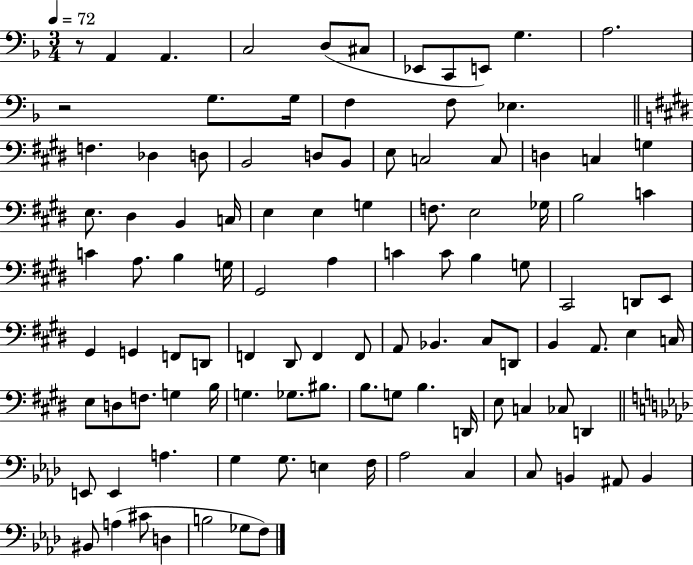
X:1
T:
M:3/4
L:1/8
Q:1/4=72
K:F clef=bass
z A,,2 A,,3 | C,4 (D, ^C, | _E,, C,, =E,,) G,3 | A,6 |
z4 G,3/2 G,/2 | F,2 F, _E,3 ||
K:E clef=bass
=F,3 _D,2 =D, | B,,4 =D, B,, | E, =C,4 =C, | =D,2 =C,2 =G,2 |
E,3/2 D,2 B,,2 =C,/2 | E,2 E,2 =G,2 | =F,3/2 E,4 _G,/2 | B,4 =C2 |
=C2 A,3/2 B,2 =G,/2 | G,,4 A,2 | =C2 =C B,2 =G, | C,,4 =D,, E,, |
G,,2 =G,,2 =F,, =D,, | =F,,2 D,, =F,,2 =F,, | A,, _B,,3 C, =D,, | B,,2 A,,3/2 E,2 =C,/2 |
E, =D, =F,3/2 =G,2 B,/2 | =G,3 _G,3/2 ^B,3/2 | B,3/2 =G, B,3 =D,,/2 | E, =C,2 _C, =D,,2 ||
K:Ab clef=bass
=E,, =E,,2 =A,3 | G,2 G,3/2 =E,2 F,/2 | A,4 C,2 | C, =B,,2 ^A,, =B,,2 |
^B,, (=A,2 ^C =D,2 | =B,4 _G, F,) |]